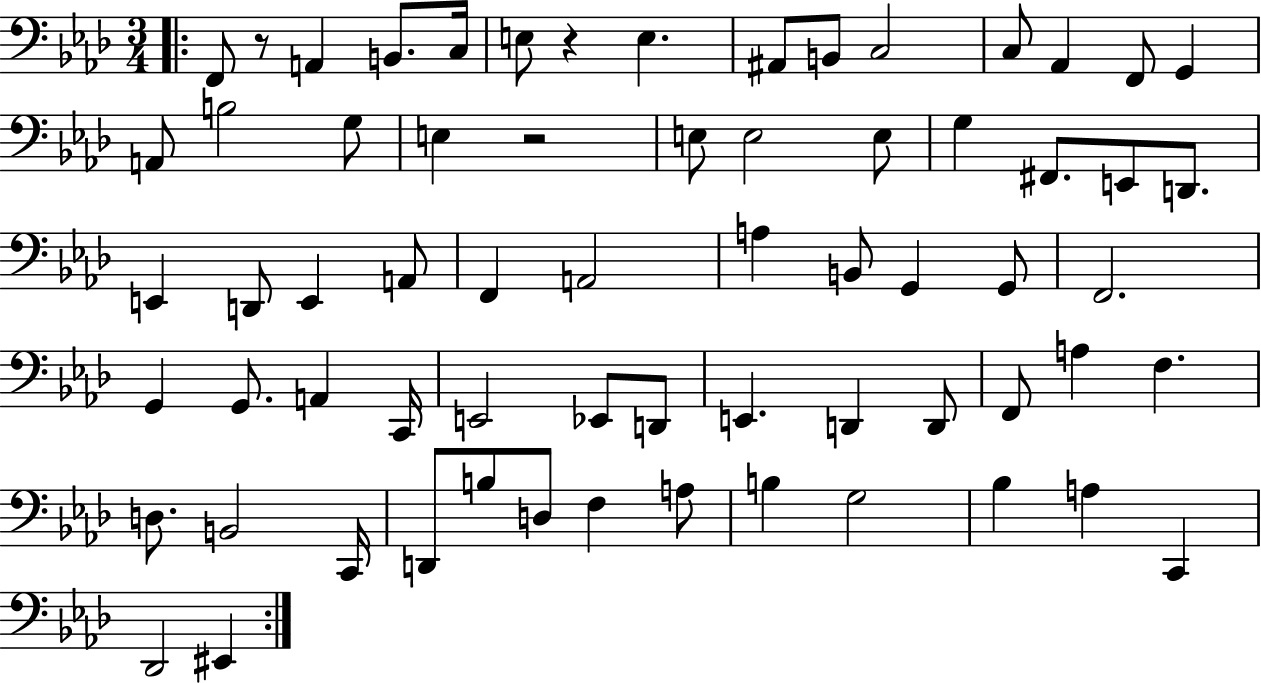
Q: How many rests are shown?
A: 3